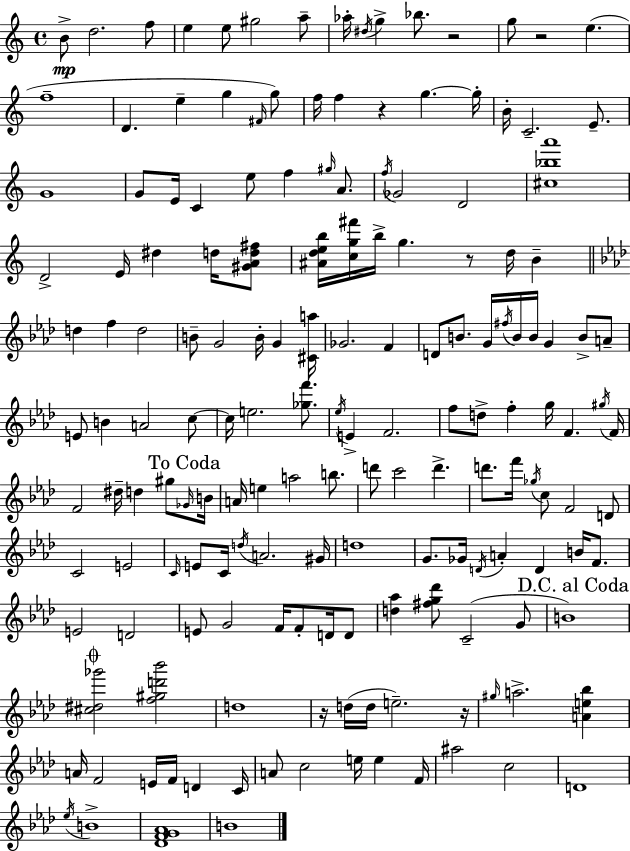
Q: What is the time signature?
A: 4/4